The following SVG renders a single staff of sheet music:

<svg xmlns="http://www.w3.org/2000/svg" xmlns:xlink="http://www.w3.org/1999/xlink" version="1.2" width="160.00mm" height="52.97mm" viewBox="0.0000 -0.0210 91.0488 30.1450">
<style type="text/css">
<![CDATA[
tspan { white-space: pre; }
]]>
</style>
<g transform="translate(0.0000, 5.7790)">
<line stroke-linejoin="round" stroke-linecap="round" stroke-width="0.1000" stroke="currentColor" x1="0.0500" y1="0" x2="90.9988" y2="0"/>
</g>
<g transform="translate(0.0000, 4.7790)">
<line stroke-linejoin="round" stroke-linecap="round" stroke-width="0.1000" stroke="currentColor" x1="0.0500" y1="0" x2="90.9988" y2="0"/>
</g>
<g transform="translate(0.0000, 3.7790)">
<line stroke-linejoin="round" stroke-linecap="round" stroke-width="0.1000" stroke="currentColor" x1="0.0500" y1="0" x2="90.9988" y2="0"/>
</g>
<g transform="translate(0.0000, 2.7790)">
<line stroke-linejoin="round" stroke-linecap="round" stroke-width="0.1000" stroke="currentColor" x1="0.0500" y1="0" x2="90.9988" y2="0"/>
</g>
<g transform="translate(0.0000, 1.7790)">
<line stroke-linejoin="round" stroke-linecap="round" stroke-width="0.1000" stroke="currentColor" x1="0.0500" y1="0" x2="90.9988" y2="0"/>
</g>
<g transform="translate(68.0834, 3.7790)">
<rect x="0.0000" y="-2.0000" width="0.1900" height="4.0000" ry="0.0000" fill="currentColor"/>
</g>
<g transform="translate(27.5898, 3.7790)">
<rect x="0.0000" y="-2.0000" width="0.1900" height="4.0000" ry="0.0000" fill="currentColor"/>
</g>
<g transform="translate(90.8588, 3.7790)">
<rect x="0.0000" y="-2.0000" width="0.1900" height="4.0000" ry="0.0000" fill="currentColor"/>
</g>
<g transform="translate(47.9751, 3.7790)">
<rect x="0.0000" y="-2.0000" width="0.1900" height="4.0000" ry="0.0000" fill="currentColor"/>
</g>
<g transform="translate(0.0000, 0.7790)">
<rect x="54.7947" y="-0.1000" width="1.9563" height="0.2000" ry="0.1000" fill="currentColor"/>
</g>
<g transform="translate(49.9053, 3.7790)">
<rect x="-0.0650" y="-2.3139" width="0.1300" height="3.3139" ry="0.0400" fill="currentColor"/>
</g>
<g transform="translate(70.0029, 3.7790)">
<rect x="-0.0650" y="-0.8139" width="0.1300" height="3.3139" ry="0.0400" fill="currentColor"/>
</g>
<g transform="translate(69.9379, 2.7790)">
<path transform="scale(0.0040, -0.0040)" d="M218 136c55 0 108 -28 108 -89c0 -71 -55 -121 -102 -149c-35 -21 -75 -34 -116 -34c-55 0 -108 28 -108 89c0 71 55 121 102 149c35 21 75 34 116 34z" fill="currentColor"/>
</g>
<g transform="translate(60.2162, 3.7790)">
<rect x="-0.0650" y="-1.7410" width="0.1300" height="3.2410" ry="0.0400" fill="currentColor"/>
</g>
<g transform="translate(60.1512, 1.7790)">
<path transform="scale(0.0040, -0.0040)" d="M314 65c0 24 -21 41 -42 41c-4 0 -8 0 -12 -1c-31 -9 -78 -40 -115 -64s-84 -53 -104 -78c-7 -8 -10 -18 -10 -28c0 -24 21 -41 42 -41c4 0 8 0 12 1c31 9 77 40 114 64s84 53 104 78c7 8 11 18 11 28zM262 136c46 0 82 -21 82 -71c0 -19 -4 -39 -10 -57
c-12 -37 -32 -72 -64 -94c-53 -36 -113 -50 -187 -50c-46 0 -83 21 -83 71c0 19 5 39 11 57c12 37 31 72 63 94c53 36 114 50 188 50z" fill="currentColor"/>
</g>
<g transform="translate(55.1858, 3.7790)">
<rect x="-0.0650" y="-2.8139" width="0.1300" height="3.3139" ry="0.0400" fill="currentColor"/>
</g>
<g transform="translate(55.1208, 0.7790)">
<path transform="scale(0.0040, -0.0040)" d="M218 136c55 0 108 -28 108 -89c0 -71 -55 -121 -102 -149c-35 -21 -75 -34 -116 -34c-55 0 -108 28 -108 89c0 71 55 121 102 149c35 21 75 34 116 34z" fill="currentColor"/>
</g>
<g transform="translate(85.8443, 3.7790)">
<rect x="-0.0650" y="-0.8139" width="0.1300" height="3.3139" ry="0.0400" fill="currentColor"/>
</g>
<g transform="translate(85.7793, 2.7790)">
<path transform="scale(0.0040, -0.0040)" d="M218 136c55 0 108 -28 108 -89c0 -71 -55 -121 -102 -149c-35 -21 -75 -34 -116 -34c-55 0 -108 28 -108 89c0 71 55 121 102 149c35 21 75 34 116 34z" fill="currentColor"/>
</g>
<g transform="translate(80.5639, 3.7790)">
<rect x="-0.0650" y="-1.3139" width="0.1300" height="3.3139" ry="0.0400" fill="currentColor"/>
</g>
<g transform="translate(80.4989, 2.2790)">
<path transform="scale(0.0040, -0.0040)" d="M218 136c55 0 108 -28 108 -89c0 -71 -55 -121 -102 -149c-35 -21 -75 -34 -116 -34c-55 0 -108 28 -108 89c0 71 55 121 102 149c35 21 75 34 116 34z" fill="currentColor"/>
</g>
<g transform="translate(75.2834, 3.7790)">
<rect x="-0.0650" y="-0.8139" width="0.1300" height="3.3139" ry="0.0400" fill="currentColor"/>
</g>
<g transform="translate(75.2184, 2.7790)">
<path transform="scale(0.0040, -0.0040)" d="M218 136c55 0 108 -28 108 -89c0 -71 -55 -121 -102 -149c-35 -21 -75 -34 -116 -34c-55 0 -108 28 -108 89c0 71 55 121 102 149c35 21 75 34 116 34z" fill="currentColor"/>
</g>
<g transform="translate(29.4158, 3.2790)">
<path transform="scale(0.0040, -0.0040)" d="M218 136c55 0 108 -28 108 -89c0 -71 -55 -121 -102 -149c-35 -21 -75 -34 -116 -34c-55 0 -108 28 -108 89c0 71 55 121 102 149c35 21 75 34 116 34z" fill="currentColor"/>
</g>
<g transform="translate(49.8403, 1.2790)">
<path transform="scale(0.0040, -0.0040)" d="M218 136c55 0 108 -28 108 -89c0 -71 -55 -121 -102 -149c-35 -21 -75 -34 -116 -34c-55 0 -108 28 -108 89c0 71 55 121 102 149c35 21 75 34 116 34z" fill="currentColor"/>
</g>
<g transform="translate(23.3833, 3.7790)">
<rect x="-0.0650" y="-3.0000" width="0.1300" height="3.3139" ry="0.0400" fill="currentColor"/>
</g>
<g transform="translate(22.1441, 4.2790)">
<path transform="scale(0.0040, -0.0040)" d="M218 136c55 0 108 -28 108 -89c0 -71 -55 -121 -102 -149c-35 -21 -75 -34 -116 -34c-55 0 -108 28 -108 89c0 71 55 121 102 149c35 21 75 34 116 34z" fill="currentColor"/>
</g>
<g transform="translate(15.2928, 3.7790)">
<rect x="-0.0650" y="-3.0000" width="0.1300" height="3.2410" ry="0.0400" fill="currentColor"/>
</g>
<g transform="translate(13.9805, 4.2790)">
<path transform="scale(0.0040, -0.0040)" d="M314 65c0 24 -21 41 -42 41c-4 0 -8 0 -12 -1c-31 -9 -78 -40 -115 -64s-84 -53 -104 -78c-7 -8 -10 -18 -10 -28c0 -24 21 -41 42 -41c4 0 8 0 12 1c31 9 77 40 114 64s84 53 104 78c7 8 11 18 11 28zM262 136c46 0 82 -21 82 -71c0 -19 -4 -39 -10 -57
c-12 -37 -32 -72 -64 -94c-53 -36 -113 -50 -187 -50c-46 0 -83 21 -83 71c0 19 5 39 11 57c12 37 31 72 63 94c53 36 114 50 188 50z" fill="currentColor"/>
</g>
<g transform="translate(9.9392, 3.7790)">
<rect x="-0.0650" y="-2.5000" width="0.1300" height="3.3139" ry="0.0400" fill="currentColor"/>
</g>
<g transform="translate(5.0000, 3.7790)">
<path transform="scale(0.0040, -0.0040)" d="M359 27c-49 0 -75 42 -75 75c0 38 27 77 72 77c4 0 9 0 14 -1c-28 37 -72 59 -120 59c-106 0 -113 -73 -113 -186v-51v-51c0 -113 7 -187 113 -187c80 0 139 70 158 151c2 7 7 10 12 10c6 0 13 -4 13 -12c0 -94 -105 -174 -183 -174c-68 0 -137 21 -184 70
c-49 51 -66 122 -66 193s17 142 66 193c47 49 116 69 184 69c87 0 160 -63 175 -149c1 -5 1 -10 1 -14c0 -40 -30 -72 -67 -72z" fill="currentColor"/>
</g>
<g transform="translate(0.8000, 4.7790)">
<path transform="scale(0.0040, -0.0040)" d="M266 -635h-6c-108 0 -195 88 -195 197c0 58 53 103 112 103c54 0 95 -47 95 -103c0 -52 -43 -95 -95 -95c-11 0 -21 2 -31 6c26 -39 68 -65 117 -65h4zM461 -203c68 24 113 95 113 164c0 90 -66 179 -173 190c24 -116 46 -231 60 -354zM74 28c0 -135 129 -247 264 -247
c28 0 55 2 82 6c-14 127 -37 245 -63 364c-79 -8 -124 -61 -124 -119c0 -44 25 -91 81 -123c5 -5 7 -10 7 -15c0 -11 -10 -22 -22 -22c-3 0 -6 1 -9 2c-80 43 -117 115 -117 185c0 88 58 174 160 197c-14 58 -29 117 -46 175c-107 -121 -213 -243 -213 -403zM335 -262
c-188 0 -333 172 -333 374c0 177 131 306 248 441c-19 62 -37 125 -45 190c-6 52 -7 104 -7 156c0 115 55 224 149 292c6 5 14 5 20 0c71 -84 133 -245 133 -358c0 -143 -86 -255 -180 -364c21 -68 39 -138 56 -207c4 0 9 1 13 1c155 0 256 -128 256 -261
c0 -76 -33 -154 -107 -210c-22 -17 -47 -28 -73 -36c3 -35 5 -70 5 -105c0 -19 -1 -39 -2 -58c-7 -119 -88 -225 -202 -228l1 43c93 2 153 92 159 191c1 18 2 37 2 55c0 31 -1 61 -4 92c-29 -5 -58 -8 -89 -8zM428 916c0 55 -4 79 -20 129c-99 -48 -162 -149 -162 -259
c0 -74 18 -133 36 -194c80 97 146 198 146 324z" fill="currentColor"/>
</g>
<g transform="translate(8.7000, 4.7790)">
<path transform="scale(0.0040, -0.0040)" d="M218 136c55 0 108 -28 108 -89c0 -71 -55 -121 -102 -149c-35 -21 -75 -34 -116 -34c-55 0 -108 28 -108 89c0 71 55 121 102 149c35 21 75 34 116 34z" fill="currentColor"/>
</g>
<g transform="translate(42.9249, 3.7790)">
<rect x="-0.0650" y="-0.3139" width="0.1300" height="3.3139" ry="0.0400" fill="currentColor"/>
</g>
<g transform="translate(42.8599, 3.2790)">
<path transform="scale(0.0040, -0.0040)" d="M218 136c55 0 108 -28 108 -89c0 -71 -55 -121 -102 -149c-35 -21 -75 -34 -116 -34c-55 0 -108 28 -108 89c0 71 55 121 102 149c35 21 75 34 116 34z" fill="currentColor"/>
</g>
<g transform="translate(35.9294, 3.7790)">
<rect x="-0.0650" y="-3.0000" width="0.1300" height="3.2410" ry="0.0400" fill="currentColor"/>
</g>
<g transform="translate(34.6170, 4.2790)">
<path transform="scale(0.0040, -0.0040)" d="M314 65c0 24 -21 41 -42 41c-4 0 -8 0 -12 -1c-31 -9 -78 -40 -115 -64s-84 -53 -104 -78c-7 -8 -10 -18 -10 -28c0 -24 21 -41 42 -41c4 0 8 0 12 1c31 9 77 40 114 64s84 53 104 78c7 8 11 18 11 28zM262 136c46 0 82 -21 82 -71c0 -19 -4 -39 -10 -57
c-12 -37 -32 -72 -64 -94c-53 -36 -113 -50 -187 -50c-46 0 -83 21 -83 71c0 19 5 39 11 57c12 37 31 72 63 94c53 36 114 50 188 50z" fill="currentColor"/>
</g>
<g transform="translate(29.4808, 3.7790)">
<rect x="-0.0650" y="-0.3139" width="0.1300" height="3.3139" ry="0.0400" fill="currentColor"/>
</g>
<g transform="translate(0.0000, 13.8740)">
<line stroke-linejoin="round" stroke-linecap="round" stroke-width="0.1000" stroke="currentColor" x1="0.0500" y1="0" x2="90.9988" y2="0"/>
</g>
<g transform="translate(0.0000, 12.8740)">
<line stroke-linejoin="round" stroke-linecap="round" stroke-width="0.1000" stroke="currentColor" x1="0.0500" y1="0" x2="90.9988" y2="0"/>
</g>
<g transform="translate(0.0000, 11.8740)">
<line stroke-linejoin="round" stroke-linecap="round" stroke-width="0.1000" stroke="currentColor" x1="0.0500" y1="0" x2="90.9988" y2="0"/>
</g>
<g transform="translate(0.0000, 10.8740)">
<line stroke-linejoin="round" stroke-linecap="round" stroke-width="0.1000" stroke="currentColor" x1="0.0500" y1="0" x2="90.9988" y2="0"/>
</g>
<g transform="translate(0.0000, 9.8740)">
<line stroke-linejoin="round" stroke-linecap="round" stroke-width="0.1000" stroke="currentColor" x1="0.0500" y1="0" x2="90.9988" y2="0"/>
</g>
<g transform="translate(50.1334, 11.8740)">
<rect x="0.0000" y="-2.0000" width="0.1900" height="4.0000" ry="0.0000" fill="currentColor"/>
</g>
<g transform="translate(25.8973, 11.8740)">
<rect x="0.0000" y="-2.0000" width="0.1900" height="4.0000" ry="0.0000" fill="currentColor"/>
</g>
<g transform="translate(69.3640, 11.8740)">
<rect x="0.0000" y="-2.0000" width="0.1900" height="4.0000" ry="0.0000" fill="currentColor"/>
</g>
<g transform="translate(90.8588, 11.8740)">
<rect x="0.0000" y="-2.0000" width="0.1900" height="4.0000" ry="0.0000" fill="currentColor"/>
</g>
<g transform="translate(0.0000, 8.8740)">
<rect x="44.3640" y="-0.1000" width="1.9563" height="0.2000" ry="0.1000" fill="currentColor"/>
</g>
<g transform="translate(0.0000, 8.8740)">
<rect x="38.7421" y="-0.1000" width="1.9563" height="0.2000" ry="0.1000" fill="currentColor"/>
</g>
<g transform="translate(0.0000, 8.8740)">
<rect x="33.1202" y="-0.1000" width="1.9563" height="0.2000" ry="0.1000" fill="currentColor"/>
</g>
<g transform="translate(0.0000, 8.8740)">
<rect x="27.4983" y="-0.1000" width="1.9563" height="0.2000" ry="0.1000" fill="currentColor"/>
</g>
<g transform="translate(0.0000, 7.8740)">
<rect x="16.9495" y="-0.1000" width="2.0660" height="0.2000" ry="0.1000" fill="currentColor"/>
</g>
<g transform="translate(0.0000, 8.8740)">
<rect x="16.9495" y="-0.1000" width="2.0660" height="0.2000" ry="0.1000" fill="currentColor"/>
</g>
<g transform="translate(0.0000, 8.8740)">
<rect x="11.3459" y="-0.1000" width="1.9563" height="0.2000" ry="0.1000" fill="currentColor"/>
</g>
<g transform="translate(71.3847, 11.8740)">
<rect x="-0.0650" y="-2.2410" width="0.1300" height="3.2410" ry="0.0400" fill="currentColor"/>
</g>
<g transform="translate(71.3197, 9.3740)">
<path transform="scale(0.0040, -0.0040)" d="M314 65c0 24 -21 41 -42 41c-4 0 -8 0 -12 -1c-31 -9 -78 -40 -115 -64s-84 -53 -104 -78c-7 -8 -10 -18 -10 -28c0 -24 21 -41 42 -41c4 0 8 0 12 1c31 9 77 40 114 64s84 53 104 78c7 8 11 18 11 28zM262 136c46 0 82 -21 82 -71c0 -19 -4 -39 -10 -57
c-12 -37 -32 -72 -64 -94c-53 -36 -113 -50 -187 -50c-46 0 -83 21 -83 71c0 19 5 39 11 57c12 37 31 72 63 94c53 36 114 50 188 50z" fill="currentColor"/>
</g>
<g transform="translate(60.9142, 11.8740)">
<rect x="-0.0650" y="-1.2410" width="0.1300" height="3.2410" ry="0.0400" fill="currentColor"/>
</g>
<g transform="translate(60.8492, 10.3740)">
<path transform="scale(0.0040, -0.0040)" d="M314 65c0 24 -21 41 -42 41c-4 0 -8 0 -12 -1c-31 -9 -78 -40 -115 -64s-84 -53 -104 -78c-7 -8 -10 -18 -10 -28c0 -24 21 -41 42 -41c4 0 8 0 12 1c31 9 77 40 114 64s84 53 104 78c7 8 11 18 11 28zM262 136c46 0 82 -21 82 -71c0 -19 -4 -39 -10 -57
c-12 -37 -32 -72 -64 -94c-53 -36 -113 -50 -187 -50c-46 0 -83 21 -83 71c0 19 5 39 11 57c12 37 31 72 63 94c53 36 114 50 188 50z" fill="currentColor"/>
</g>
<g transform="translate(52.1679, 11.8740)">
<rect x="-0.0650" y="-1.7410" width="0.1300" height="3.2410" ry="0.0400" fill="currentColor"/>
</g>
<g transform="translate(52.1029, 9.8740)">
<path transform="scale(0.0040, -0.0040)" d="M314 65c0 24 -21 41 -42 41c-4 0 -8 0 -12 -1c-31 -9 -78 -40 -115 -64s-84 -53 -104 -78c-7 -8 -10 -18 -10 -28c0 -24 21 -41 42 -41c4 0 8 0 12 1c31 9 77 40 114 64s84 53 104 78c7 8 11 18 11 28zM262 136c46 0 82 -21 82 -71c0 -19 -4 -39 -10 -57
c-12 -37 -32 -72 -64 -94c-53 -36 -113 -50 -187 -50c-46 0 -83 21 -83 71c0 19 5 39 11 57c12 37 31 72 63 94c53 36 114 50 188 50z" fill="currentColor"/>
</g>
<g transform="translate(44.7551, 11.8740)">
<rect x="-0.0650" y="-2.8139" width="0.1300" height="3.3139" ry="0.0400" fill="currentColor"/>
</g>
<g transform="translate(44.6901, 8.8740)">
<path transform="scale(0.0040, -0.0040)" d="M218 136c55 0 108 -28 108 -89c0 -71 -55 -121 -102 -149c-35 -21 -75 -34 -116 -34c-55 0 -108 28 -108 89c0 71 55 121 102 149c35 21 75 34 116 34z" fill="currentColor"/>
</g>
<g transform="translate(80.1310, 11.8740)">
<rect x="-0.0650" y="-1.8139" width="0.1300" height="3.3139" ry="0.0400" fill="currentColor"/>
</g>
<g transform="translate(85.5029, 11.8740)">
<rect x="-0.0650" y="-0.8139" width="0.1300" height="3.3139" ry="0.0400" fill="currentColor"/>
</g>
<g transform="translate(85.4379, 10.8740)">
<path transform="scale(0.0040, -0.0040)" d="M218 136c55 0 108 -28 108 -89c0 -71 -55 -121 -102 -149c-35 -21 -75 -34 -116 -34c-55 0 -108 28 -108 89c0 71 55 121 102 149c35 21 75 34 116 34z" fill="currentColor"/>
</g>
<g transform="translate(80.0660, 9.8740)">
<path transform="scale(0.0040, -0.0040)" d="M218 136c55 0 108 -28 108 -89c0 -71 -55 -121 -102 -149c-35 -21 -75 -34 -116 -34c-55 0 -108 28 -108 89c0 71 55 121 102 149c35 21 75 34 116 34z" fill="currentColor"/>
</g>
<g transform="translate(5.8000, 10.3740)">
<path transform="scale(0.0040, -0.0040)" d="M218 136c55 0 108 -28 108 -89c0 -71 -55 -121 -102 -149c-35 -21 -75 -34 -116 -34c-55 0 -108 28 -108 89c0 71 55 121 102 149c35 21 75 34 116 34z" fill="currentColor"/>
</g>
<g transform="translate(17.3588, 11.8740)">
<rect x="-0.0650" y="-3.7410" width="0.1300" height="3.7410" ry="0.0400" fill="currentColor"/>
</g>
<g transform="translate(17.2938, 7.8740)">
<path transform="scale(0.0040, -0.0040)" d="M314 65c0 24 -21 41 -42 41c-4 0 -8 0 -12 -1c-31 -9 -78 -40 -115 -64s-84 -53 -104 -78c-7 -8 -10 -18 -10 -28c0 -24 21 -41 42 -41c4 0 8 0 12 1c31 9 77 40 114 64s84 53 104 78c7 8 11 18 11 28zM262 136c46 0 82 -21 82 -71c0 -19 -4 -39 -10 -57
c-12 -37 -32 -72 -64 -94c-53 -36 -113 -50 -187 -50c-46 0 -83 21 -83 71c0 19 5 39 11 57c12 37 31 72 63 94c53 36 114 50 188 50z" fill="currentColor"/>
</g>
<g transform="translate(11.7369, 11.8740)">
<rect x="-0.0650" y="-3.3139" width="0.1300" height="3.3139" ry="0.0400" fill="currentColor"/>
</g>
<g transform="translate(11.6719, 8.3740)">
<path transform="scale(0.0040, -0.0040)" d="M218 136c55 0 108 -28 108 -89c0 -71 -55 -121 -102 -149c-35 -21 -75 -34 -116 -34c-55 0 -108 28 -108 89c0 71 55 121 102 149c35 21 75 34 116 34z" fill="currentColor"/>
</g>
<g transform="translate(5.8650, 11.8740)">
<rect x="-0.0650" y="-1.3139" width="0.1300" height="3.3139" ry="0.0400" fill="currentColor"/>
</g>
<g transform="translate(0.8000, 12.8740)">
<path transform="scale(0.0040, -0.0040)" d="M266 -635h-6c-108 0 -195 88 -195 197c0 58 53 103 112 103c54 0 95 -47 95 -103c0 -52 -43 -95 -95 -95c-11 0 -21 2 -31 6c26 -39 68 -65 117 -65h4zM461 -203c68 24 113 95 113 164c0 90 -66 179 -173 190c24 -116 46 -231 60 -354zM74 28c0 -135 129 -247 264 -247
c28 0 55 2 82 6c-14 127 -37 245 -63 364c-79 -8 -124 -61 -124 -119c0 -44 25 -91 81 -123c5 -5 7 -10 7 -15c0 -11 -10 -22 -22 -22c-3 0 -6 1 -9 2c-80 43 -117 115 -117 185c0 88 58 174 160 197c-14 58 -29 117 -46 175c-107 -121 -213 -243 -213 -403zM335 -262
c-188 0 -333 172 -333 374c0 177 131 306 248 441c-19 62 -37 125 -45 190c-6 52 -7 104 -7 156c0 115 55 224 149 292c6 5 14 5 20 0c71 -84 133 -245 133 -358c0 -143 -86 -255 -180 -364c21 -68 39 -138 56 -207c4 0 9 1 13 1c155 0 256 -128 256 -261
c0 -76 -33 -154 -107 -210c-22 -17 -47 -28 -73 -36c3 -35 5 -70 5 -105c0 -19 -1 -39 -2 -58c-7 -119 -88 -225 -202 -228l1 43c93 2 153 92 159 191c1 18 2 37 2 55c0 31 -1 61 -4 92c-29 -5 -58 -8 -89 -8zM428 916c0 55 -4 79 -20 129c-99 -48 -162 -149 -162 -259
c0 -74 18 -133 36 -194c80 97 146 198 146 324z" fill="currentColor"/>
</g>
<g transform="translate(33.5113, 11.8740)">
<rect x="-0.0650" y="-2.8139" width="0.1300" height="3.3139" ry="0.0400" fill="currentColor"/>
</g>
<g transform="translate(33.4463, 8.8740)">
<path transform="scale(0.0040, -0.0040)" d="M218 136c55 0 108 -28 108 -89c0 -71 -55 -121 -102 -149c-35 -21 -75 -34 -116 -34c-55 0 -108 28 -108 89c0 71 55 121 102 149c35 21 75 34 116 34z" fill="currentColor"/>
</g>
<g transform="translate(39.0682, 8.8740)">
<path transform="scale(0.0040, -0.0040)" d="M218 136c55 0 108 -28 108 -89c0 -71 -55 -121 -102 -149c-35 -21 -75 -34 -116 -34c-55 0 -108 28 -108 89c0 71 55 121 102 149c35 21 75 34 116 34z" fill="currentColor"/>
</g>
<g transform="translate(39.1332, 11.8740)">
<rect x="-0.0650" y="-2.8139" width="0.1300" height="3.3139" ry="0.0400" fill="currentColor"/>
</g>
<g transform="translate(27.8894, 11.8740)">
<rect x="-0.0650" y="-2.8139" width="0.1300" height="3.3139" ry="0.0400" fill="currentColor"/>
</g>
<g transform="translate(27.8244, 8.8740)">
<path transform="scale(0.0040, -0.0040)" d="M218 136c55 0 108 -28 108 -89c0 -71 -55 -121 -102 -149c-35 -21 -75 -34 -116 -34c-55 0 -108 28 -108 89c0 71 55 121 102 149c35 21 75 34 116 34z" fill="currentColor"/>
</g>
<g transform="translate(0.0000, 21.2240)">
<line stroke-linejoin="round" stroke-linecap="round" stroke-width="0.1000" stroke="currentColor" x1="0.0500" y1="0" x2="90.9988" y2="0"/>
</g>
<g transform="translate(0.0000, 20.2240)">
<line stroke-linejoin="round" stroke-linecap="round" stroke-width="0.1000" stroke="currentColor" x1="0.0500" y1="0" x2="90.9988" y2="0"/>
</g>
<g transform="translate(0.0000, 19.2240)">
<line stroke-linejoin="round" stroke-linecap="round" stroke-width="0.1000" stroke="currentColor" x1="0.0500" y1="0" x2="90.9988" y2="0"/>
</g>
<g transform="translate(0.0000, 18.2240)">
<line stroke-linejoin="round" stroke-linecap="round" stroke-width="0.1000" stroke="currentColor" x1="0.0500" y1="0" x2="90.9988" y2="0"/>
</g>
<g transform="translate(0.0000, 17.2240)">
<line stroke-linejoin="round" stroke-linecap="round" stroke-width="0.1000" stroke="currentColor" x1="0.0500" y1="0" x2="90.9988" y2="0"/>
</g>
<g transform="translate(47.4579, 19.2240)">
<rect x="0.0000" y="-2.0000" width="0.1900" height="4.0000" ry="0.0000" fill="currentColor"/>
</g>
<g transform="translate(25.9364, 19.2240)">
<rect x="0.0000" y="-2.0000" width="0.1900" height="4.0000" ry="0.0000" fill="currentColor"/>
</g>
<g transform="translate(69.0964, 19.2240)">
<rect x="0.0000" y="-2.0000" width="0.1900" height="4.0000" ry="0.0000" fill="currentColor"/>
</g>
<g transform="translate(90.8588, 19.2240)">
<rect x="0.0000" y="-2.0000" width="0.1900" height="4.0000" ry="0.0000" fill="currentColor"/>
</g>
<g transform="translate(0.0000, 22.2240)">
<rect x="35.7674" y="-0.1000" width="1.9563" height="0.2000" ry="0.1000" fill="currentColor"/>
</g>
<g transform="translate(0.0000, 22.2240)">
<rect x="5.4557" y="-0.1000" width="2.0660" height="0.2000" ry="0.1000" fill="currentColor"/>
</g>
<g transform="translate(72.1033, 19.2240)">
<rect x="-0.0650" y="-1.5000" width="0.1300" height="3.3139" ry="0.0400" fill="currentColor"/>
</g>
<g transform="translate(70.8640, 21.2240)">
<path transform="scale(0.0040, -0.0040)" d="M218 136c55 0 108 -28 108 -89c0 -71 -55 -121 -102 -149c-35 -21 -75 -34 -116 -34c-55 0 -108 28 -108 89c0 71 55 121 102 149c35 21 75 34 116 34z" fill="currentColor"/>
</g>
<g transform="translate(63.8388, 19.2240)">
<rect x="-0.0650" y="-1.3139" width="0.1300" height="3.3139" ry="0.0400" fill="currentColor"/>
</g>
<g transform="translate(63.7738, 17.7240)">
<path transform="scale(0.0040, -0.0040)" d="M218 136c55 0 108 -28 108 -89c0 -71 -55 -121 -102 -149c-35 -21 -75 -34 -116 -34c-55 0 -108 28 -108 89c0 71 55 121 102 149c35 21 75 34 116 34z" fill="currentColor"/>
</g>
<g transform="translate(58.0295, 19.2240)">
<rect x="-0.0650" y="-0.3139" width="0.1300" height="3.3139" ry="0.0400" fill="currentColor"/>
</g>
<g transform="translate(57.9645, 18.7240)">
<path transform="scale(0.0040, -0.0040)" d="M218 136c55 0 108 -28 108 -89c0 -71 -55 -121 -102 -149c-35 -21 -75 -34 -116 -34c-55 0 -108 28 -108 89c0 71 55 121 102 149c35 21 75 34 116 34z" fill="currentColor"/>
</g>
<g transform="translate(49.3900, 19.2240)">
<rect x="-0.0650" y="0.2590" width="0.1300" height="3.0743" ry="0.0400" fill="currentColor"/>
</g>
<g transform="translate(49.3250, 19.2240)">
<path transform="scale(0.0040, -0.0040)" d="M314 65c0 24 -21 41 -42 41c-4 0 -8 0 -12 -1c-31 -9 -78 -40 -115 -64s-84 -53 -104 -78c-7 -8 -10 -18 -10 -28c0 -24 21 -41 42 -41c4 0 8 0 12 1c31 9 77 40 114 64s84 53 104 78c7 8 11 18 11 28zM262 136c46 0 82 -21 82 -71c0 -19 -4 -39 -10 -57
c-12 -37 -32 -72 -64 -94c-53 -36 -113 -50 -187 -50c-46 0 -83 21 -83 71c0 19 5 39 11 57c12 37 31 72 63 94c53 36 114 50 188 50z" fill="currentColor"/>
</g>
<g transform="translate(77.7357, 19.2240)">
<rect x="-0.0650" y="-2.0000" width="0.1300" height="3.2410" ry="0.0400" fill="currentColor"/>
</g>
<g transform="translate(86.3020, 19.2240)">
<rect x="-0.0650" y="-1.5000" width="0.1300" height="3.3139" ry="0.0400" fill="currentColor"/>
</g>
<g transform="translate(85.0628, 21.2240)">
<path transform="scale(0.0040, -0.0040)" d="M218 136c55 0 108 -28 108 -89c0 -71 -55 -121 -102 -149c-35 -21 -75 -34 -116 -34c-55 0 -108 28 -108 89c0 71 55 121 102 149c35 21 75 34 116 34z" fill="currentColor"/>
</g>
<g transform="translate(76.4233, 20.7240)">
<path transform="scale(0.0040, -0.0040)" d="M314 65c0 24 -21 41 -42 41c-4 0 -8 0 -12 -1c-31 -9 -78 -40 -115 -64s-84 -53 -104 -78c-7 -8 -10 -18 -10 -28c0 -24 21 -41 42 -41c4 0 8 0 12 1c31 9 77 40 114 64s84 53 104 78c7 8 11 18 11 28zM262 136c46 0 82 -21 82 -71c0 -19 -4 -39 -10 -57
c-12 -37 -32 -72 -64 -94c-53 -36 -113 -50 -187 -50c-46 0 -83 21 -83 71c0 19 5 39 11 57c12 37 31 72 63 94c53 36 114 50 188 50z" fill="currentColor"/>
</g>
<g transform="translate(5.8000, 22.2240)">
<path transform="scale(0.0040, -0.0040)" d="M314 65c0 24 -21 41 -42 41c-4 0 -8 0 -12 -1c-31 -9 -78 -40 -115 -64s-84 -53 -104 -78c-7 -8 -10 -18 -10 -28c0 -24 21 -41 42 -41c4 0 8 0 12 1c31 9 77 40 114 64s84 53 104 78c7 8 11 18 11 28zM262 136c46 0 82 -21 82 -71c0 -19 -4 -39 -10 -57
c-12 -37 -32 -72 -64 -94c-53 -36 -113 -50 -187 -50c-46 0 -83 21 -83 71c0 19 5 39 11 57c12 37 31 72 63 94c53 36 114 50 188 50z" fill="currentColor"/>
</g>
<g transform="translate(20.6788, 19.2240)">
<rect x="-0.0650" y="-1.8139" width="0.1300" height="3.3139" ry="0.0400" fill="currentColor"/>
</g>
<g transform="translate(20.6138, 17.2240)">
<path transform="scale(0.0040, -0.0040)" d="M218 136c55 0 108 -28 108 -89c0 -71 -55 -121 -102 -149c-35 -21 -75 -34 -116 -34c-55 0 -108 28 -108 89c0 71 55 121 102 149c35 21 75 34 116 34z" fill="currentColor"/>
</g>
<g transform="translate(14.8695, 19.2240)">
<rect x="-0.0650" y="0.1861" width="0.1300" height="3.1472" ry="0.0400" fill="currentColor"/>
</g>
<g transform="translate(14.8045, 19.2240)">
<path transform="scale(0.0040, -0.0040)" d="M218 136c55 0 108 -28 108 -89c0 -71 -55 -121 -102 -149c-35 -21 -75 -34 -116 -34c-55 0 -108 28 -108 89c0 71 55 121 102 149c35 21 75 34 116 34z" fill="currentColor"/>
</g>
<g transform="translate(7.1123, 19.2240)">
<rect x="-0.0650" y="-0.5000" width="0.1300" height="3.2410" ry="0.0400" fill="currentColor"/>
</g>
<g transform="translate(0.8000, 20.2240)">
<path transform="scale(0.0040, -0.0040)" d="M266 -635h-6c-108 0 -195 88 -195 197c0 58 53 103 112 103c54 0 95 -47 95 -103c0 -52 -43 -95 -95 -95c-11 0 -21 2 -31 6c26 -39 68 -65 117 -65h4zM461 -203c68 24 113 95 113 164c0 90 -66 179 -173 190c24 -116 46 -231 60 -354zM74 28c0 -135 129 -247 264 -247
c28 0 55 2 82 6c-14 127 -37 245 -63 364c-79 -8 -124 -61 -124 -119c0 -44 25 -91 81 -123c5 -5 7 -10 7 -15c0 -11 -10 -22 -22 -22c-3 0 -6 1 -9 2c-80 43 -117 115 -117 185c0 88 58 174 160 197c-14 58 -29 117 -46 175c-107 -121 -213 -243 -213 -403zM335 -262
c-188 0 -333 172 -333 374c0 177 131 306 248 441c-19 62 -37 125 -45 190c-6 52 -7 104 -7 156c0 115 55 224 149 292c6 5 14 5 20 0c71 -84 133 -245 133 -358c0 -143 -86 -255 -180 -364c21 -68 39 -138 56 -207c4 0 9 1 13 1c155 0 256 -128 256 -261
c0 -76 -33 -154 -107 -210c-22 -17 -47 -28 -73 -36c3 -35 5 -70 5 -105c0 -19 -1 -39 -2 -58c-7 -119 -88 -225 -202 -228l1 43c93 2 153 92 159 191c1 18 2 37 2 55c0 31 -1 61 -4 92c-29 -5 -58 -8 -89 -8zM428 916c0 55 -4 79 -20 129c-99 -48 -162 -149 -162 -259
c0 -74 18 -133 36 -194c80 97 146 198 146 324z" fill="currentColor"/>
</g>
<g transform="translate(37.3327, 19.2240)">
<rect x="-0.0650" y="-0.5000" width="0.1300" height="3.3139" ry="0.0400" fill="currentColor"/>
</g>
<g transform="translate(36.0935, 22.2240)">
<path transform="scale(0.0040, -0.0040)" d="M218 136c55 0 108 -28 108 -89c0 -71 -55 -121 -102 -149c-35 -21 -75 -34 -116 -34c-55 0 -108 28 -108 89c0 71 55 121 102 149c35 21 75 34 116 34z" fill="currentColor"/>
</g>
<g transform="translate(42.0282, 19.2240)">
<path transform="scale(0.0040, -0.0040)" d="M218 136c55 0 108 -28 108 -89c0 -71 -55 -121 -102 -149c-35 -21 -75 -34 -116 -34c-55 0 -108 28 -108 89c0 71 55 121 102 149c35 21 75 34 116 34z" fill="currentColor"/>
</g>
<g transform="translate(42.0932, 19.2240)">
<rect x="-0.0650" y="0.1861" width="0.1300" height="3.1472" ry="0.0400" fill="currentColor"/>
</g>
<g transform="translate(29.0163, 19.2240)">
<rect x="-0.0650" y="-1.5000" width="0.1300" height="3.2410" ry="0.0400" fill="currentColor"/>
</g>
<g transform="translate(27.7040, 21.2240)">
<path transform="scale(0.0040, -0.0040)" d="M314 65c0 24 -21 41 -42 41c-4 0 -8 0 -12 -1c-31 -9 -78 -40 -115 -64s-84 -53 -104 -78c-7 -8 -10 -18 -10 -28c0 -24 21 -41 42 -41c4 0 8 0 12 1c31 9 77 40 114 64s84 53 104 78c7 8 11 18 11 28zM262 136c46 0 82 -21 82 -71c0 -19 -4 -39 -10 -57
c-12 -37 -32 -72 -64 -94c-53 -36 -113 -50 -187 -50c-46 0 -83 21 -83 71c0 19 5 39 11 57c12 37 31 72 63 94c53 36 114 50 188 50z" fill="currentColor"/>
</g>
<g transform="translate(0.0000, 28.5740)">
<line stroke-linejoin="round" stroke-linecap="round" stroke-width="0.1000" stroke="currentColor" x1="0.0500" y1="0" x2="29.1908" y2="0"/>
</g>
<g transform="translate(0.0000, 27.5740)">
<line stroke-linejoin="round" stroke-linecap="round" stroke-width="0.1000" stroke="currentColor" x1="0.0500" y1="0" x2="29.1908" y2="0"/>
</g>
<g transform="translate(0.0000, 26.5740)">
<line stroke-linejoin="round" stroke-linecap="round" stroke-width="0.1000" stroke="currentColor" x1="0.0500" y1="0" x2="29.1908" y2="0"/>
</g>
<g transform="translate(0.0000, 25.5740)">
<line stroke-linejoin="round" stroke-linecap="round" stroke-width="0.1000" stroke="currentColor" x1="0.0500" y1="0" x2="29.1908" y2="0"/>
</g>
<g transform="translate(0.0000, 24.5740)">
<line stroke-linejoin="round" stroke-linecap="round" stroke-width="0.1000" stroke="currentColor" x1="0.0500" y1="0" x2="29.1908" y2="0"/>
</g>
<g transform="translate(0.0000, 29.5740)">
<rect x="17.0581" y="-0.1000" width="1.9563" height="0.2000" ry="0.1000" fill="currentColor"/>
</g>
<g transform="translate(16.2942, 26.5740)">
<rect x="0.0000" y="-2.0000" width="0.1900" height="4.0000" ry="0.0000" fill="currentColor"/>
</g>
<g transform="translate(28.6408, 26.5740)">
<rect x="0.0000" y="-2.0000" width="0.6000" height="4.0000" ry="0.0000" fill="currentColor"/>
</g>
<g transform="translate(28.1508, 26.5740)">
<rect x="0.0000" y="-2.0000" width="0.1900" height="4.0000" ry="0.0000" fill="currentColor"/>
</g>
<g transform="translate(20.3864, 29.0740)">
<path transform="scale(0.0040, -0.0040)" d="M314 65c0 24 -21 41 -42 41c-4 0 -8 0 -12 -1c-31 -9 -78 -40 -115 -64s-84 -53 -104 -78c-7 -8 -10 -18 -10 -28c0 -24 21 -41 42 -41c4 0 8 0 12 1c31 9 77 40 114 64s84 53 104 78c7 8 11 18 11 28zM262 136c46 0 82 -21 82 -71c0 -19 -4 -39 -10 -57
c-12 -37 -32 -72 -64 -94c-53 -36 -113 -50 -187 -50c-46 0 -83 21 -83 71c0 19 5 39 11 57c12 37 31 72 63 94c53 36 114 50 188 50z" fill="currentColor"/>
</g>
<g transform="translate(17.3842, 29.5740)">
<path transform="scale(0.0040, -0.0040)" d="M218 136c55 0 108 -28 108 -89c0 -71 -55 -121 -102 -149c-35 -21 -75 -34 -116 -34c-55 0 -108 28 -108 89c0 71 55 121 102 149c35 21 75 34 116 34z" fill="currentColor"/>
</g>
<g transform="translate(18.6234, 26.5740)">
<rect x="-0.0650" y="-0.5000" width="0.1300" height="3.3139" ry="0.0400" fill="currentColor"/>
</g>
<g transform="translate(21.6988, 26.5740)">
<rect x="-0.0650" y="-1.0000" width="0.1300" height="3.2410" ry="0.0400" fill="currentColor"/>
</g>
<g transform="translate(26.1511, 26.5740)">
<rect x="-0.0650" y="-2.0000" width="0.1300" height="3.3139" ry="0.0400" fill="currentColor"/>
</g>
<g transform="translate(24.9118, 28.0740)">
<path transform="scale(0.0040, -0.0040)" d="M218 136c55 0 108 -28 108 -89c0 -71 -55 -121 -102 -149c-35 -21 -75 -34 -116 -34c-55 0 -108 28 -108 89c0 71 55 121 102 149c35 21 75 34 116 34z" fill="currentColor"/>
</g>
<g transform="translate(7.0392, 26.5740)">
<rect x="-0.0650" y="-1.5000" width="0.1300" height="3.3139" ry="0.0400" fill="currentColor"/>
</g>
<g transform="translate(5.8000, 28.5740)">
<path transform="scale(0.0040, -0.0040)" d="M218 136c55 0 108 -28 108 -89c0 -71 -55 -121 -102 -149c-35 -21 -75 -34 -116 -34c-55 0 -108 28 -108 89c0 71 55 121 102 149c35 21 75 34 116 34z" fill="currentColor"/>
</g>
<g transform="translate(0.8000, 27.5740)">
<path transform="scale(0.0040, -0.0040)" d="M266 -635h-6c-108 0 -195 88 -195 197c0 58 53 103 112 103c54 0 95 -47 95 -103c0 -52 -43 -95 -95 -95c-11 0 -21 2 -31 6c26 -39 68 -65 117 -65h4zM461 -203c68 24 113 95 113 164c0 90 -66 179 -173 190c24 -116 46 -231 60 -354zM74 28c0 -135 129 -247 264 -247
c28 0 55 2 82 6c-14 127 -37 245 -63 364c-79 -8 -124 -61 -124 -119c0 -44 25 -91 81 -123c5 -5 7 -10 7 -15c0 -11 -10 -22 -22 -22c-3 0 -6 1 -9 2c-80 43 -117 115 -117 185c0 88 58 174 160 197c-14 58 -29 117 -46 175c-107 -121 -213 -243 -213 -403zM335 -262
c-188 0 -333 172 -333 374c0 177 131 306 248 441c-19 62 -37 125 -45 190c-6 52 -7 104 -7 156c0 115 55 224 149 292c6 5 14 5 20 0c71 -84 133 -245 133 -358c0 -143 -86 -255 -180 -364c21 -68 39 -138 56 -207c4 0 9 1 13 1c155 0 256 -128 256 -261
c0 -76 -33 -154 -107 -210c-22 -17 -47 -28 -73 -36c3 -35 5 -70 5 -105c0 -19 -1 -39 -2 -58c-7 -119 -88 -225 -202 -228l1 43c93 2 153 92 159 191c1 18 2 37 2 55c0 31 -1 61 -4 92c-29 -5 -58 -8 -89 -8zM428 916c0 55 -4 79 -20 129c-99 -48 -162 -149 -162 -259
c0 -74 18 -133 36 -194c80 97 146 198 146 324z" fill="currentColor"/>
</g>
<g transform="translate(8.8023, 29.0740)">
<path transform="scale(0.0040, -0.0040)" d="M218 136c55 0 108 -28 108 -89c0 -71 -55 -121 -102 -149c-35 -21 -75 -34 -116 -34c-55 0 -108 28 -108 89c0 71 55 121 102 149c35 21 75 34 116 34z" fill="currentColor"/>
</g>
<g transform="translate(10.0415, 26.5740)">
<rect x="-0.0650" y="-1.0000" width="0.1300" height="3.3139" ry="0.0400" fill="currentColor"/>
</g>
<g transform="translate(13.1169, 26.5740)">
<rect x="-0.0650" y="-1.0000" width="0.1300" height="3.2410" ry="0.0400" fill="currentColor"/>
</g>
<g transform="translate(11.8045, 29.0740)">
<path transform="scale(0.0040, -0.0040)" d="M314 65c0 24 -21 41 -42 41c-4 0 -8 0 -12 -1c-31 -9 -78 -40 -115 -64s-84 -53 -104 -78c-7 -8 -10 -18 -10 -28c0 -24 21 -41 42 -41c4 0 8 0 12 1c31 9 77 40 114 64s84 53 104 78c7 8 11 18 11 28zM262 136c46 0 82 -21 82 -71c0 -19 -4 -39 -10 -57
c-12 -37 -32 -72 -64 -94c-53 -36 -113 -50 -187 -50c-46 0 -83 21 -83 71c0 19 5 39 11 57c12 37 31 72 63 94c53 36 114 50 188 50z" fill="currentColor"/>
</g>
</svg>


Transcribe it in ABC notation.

X:1
T:
M:C
L:1/8
K:C
G2 A4 A2 | c2 A4 c2 | g2 a2 f4 | d2 d2 e2 d2 |
e2 b2 c'4 | a2 a2 a2 a2 | f4 e4 | g4 f2 d2 |
C4 B2 f2 | E4 C2 B2 | B4 c2 e2 | E2 F4 E2 |
E2 D2 D4 | C2 D4 F2 |]